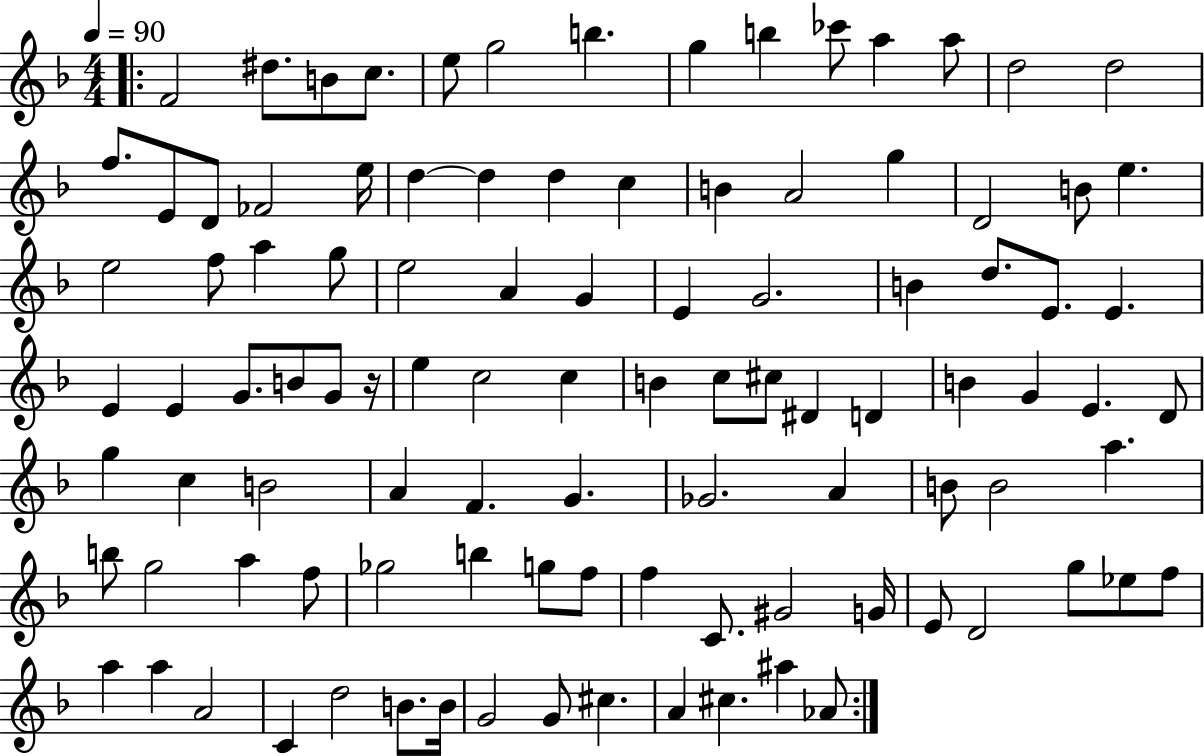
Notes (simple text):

F4/h D#5/e. B4/e C5/e. E5/e G5/h B5/q. G5/q B5/q Cb6/e A5/q A5/e D5/h D5/h F5/e. E4/e D4/e Fb4/h E5/s D5/q D5/q D5/q C5/q B4/q A4/h G5/q D4/h B4/e E5/q. E5/h F5/e A5/q G5/e E5/h A4/q G4/q E4/q G4/h. B4/q D5/e. E4/e. E4/q. E4/q E4/q G4/e. B4/e G4/e R/s E5/q C5/h C5/q B4/q C5/e C#5/e D#4/q D4/q B4/q G4/q E4/q. D4/e G5/q C5/q B4/h A4/q F4/q. G4/q. Gb4/h. A4/q B4/e B4/h A5/q. B5/e G5/h A5/q F5/e Gb5/h B5/q G5/e F5/e F5/q C4/e. G#4/h G4/s E4/e D4/h G5/e Eb5/e F5/e A5/q A5/q A4/h C4/q D5/h B4/e. B4/s G4/h G4/e C#5/q. A4/q C#5/q. A#5/q Ab4/e